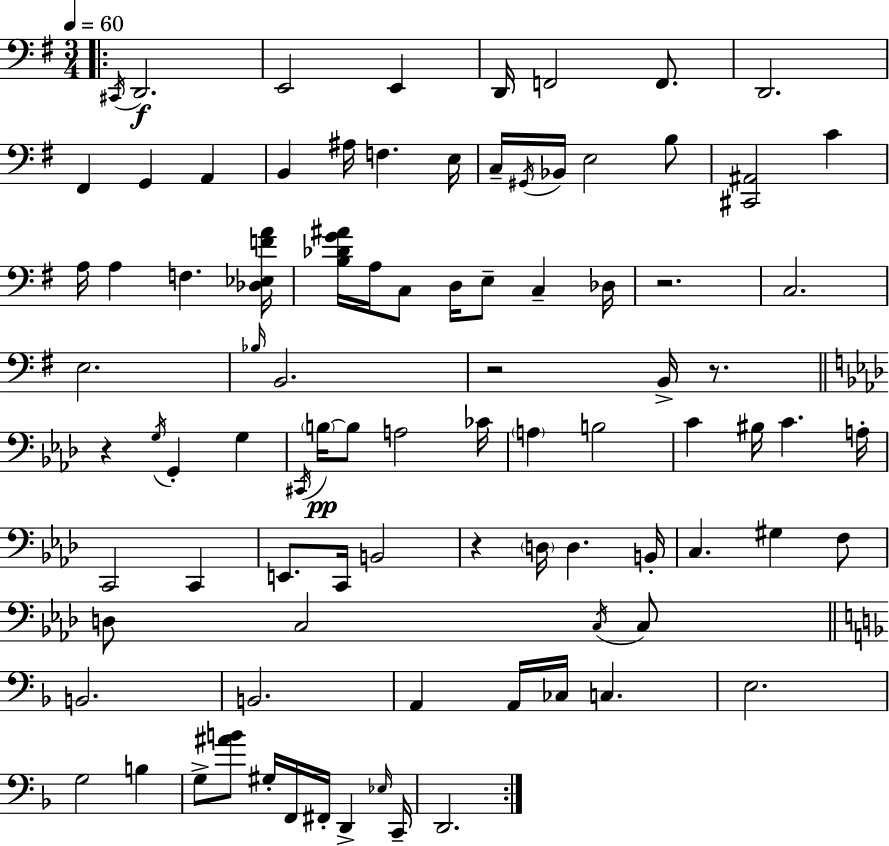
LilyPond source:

{
  \clef bass
  \numericTimeSignature
  \time 3/4
  \key e \minor
  \tempo 4 = 60
  \repeat volta 2 { \bar ".|:" \acciaccatura { cis,16 }\f d,2. | e,2 e,4 | d,16 f,2 f,8. | d,2. | \break fis,4 g,4 a,4 | b,4 ais16 f4. e16 | c16-- \acciaccatura { gis,16 } bes,16 e2 b8 | <cis, ais,>2 c'4 | \break a16 a4 f4. <des ees f' a'>16 | <b des' g' ais'>16 a16 c8 d16 e8-- c4-- des16 | r2. | c2. | \break e2. | \grace { bes16 } b,2. | r2 b,16-> r8. | \bar "||" \break \key aes \major r4 \acciaccatura { g16 } g,4-. g4 | \acciaccatura { cis,16 }\pp \parenthesize b16~ b8 a2 ces'16 | \parenthesize a4 b2 | c'4 bis16 c'4. a16-. | \break c,2 c,4 | e,8. c,16 b,2 | r4 \parenthesize d16 d4. b,16-. | c4. gis4 f8 | \break d8 c2 \acciaccatura { c16 } c8 | \bar "||" \break \key f \major b,2. | b,2. | a,4 a,16 ces16 c4. | e2. | \break g2 b4 | g8-> <ais' b'>8 gis16-. f,16 fis,16-. d,4-> \grace { ees16 } c,16-- | d,2. | }
}